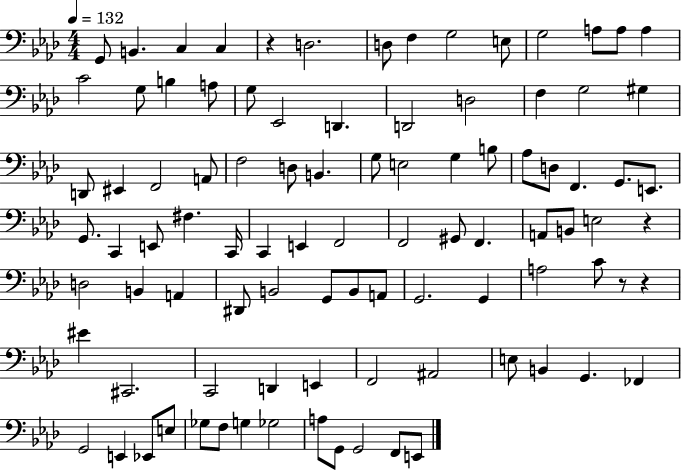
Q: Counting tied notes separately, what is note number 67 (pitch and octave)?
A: C4